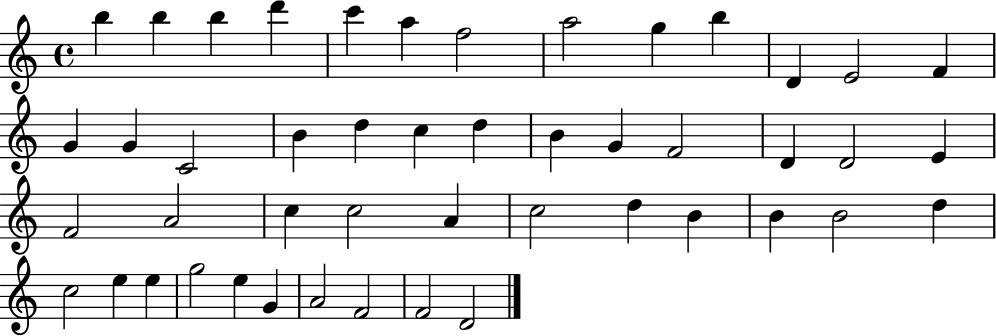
{
  \clef treble
  \time 4/4
  \defaultTimeSignature
  \key c \major
  b''4 b''4 b''4 d'''4 | c'''4 a''4 f''2 | a''2 g''4 b''4 | d'4 e'2 f'4 | \break g'4 g'4 c'2 | b'4 d''4 c''4 d''4 | b'4 g'4 f'2 | d'4 d'2 e'4 | \break f'2 a'2 | c''4 c''2 a'4 | c''2 d''4 b'4 | b'4 b'2 d''4 | \break c''2 e''4 e''4 | g''2 e''4 g'4 | a'2 f'2 | f'2 d'2 | \break \bar "|."
}